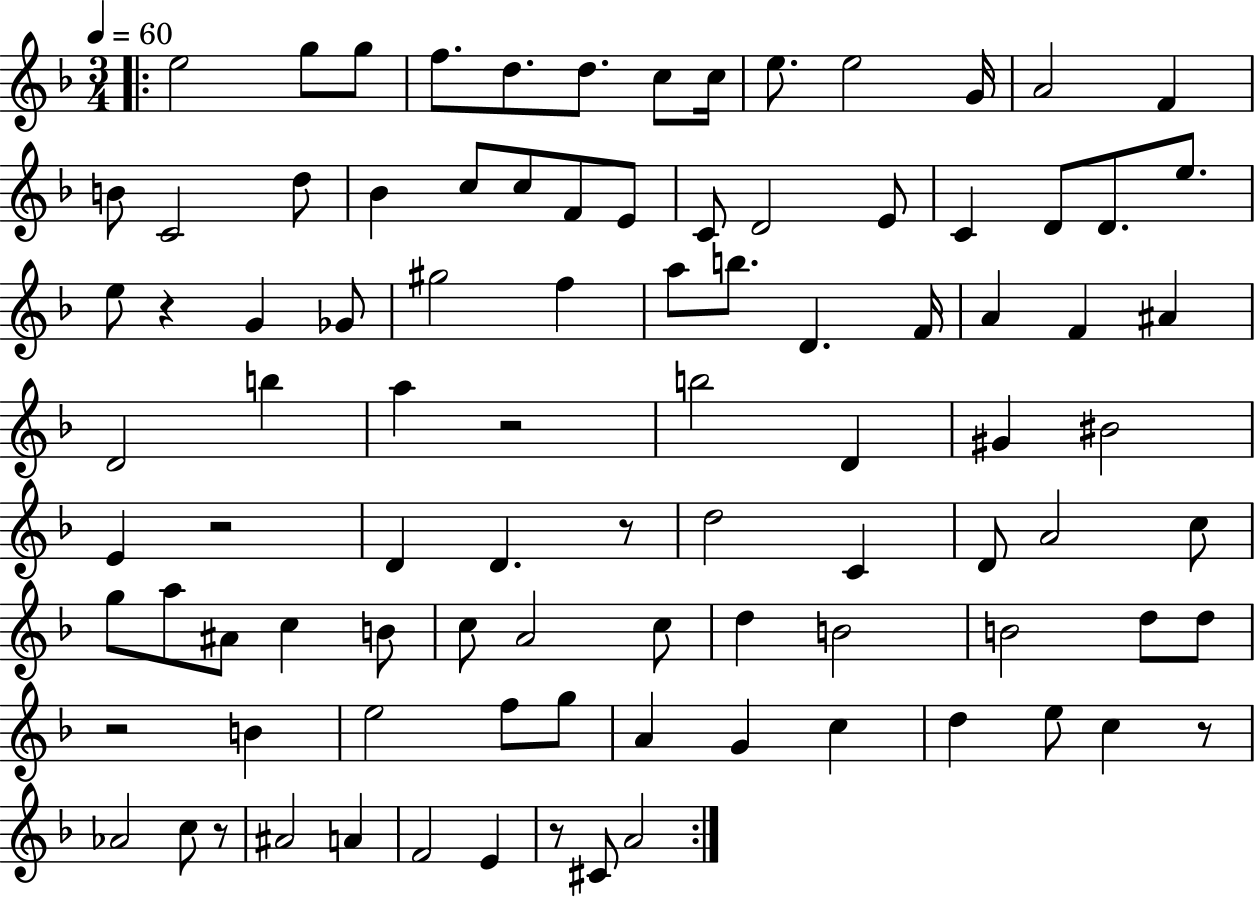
E5/h G5/e G5/e F5/e. D5/e. D5/e. C5/e C5/s E5/e. E5/h G4/s A4/h F4/q B4/e C4/h D5/e Bb4/q C5/e C5/e F4/e E4/e C4/e D4/h E4/e C4/q D4/e D4/e. E5/e. E5/e R/q G4/q Gb4/e G#5/h F5/q A5/e B5/e. D4/q. F4/s A4/q F4/q A#4/q D4/h B5/q A5/q R/h B5/h D4/q G#4/q B#4/h E4/q R/h D4/q D4/q. R/e D5/h C4/q D4/e A4/h C5/e G5/e A5/e A#4/e C5/q B4/e C5/e A4/h C5/e D5/q B4/h B4/h D5/e D5/e R/h B4/q E5/h F5/e G5/e A4/q G4/q C5/q D5/q E5/e C5/q R/e Ab4/h C5/e R/e A#4/h A4/q F4/h E4/q R/e C#4/e A4/h